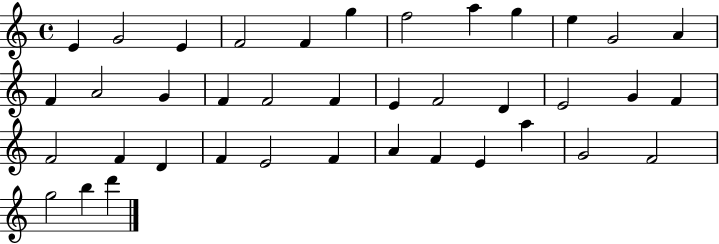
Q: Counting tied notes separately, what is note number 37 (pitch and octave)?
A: G5